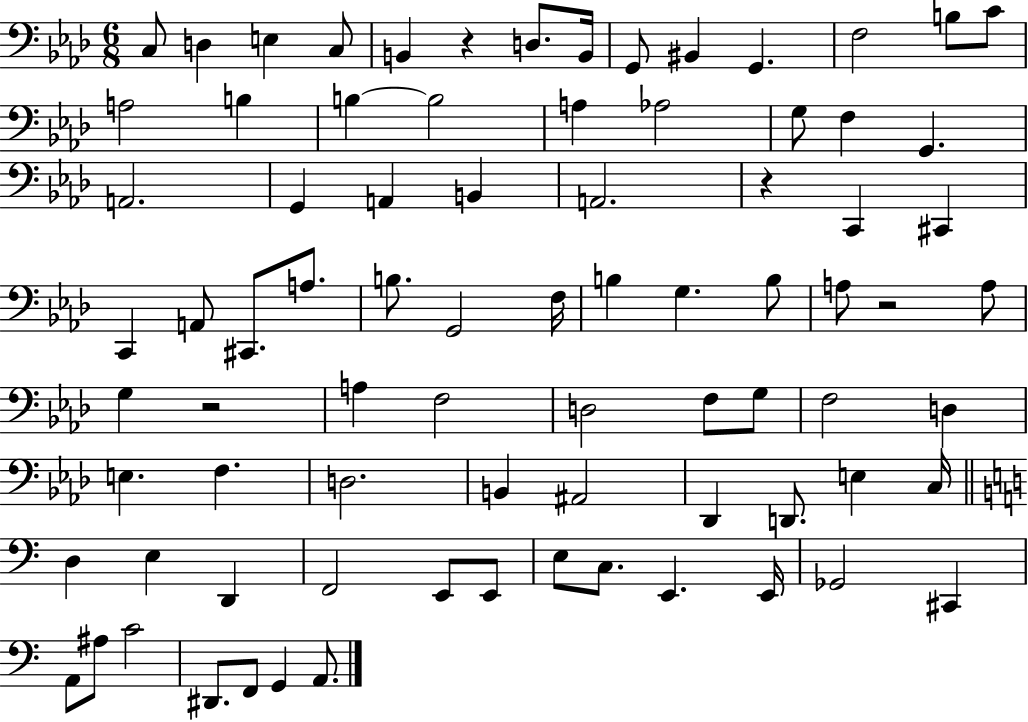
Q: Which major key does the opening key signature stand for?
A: Ab major